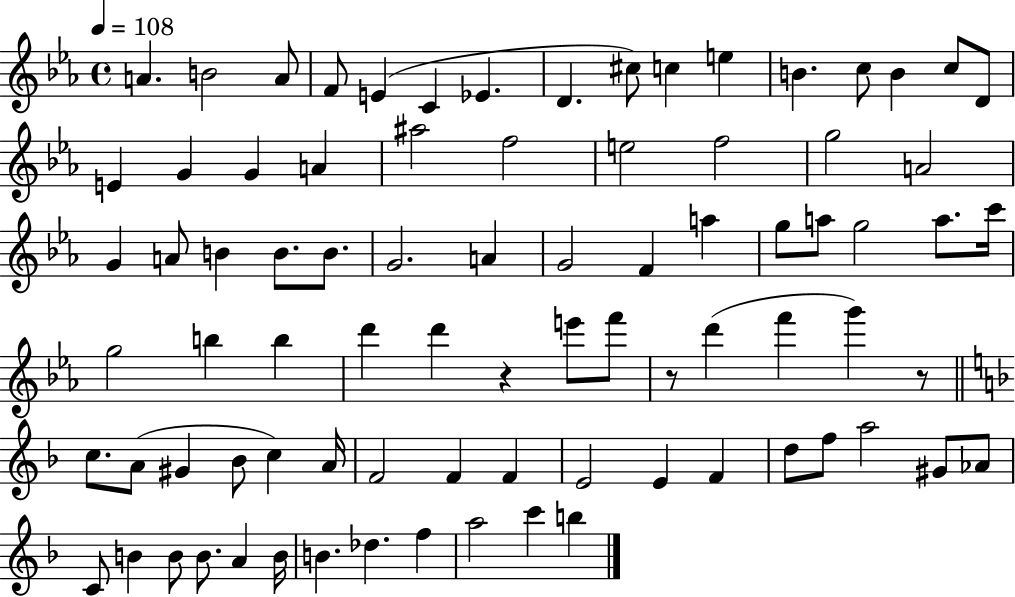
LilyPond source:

{
  \clef treble
  \time 4/4
  \defaultTimeSignature
  \key ees \major
  \tempo 4 = 108
  a'4. b'2 a'8 | f'8 e'4( c'4 ees'4. | d'4. cis''8) c''4 e''4 | b'4. c''8 b'4 c''8 d'8 | \break e'4 g'4 g'4 a'4 | ais''2 f''2 | e''2 f''2 | g''2 a'2 | \break g'4 a'8 b'4 b'8. b'8. | g'2. a'4 | g'2 f'4 a''4 | g''8 a''8 g''2 a''8. c'''16 | \break g''2 b''4 b''4 | d'''4 d'''4 r4 e'''8 f'''8 | r8 d'''4( f'''4 g'''4) r8 | \bar "||" \break \key d \minor c''8. a'8( gis'4 bes'8 c''4) a'16 | f'2 f'4 f'4 | e'2 e'4 f'4 | d''8 f''8 a''2 gis'8 aes'8 | \break c'8 b'4 b'8 b'8. a'4 b'16 | b'4. des''4. f''4 | a''2 c'''4 b''4 | \bar "|."
}